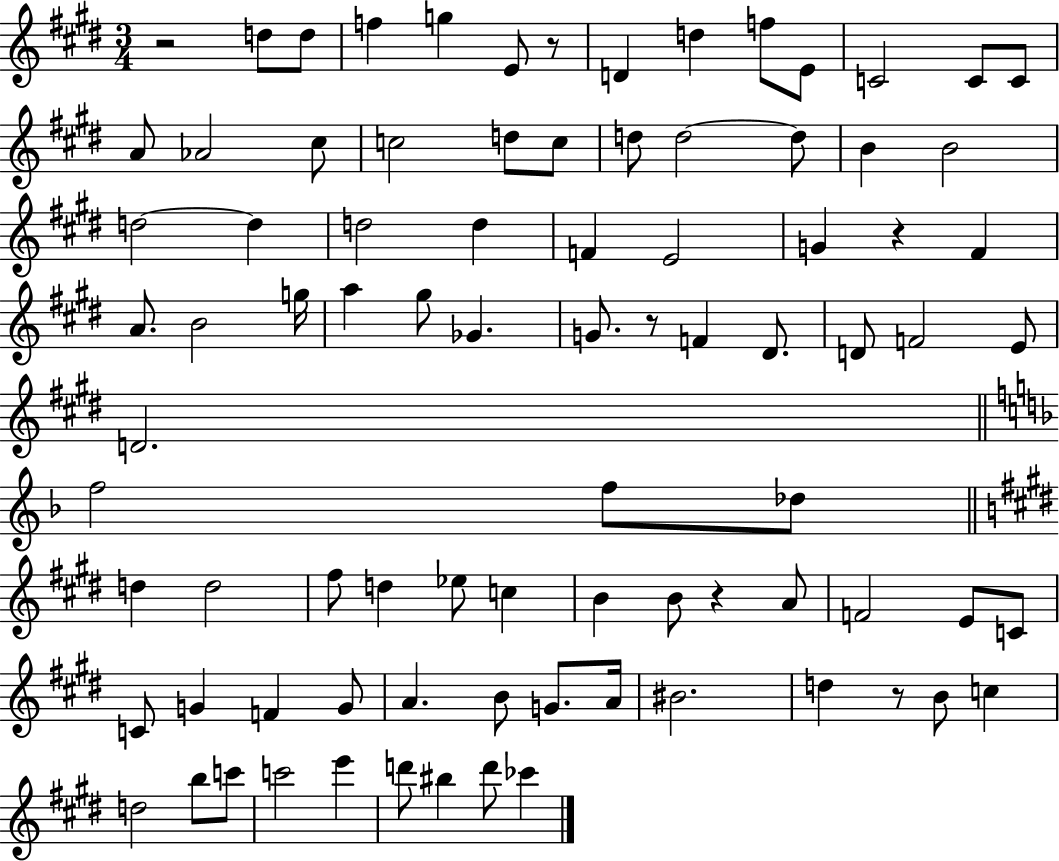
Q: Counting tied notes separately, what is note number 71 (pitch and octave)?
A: C5